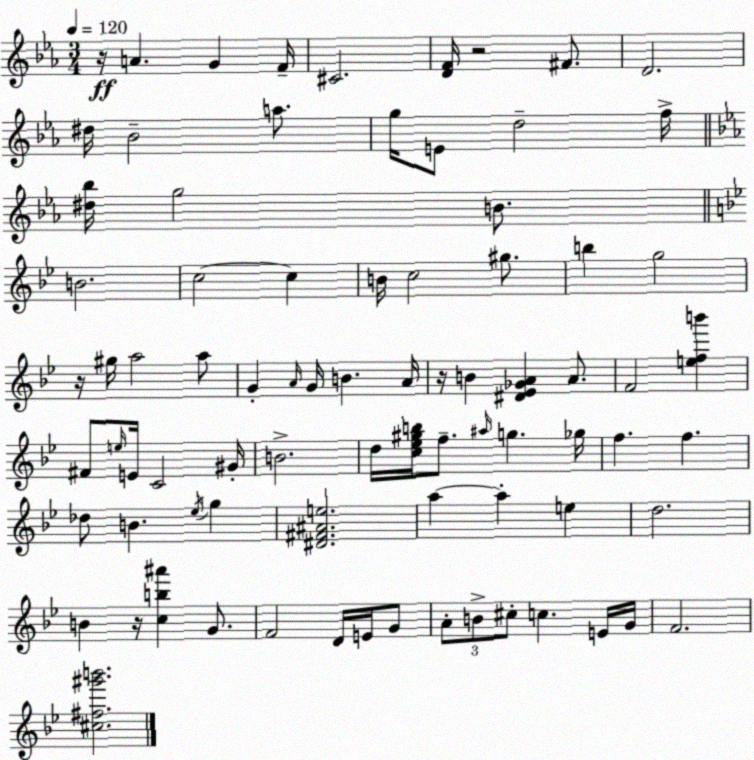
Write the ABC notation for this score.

X:1
T:
M:3/4
L:1/8
Q:1/4=120
K:Eb
!ff!z/2 =A3 G2 !tenuto!F/2 | ^C6 | [DF]/2 z4 ^F3/2 | D6 |
^d/2 !tenuto!B4 =a3/2 | g/2 =E !tenuto!d4 !accent!f/2 ||
K:Cm
[^db]/2 g4 =B3/2 ||
K:Bb
=B6 | c4- c2 | =B/2 c4 ^g3/2 | =b2 g4 |
z/2 ^g/2 a4 a | .G2 {A/2} G/2 =B3 A/2 | z/2 =B2 [^DE_GA]2 A3/2 | F4 [=ef=b']2 |
^F {=e/2} =E/2 C4 .^G/2 | !accent!=B6 | d/2 [ce^g=b]/2 !tenuto!f3/2 {^a/2} =g3 _g/2 | f3 f3 |
_d =B3 {/e/2} g2 | [^D^F^A=e]6 | a2- .a2 =e2 | d6 |
=B2 z/2 [c=b^a']2 G3/2 | F4 D/2 =E/2 G | (3.A !accent!=B .^c =c3 =E/2 G/2 | F6 |
[^c^f^g'=b']6 |]